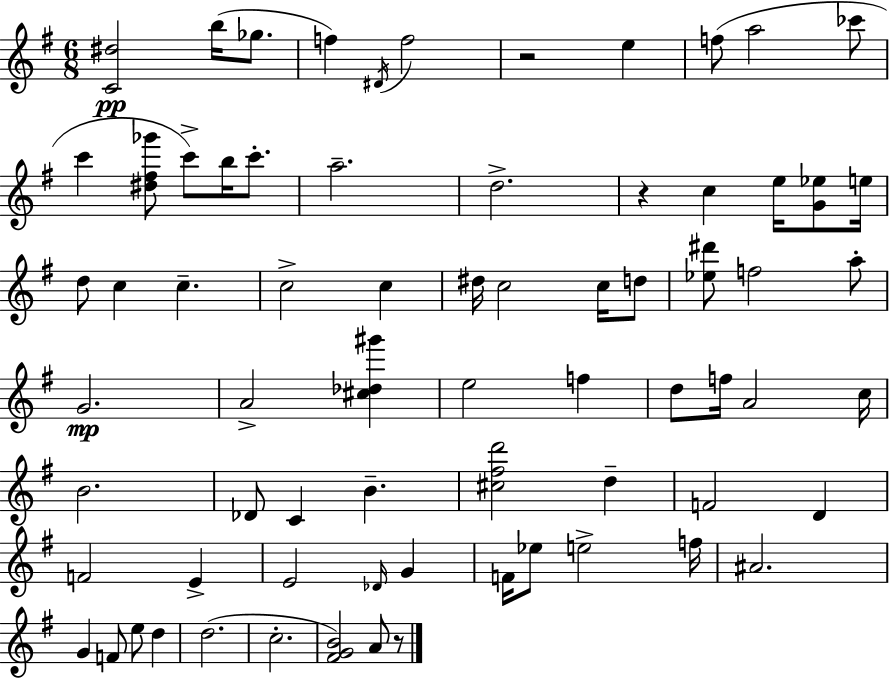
X:1
T:
M:6/8
L:1/8
K:G
!pp![C^d]4 (b/2 _g3/2 | =f2) {/^D/2} =f4 | z4 e2 | (=f a4 _c' |
c'2 [^df_g'] !accent!c') b/2 .c'3/2 | !tenuto!a6 | !accent!d6 | z2 c2 e/2 [G_e] =e/2 |
d c2 !tenuto!c3 | !accent!c4 c2 | ^d/2 c4 c/2 =d | [_e^d'] =f4 .a |
!mp!G6 | !accent!A4 [^c_d^g']2 | e4 =f2 | d =f/2 A4 c/2 |
B6 | _D C2 !tenuto!B3 | [^cfd']4 !tenuto!d2 | =F4 D2 |
=F4 !accent!E2 | E4 {_D/2} G2 | =F/2 _e !accent!=e4 =f/2 | ^A6 |
G2 =F e d2 | (d6 | .c6 | [FGB]4) A z |]